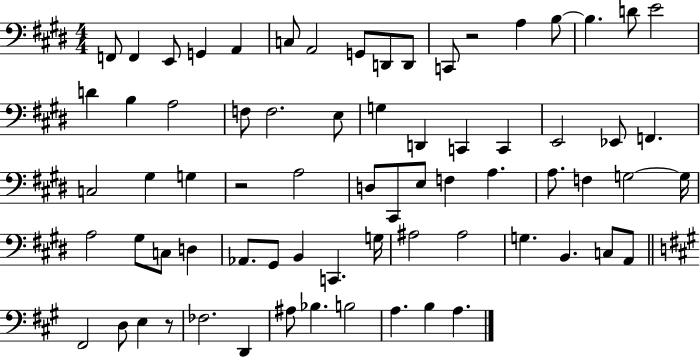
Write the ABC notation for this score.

X:1
T:
M:4/4
L:1/8
K:E clef=bass
=F,, =F,,2 E,, =G,,2 A,,2 | =C, A,,4 =G,, =D,, =D,, | =C,, z4 A,2 B,- | B,3 =D E4 |
=D2 B,2 A,4 | =F, =F,6 E, | =G,2 =D,,2 =C,,2 =C,,2 | E,,4 _E,, =F,,3 |
=C,4 G,2 =G,2 | z4 A,4 | =D, C,, E, =F,2 A,3 | A,3/2 =F,2 =G,4- =G,/2 |
A,4 G, =C, =D,2 | _A,,3/2 G,, B,,2 =C,,3 =G,/2 | ^A,4 ^A,4 | =G,3 B,,3 =C, A,, ||
K:A clef=bass
F,,4 D, E,2 z | _F,6 D,,2 | ^A, _B,3 =B,4 | A,3 B,2 A,3 |]